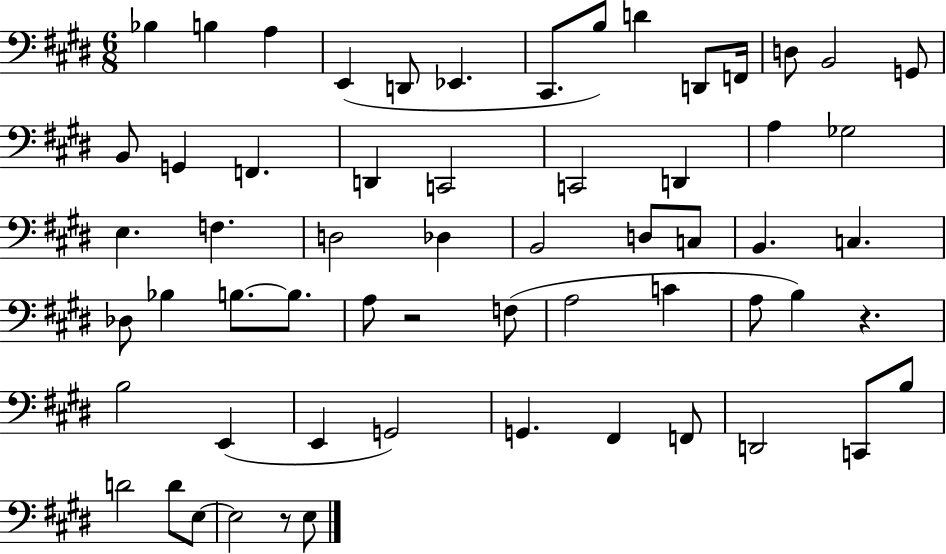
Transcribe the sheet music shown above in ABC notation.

X:1
T:
M:6/8
L:1/8
K:E clef=bass
_B,2 =B,2 A,2 | (E,,2 =D,, _E,,3 | C,,3/2 B,) =D2 =D,, =F,,/2 | =D, B,,4 =G,, |
B,, =G,,2 =F,,3 | =D,,2 =C,,4 | =C,,4 =D,,2 | A,2 _G,4 |
E,3 =F,3 | =D,4 _D,2 | B,,4 =D, =C, | B,,3 =C,3 |
_D, _B,2 =B,3/2- =B,3/2 | A, z4 (=F, | A,4 =C2 | A, B,2) z3 |
B,4 (E,,2 | E,,2 =G,,4) | =G,,3 F,,2 =F,, | =D,,4 =C,, B, |
=D4 =D E,- | E,4 z E, |]